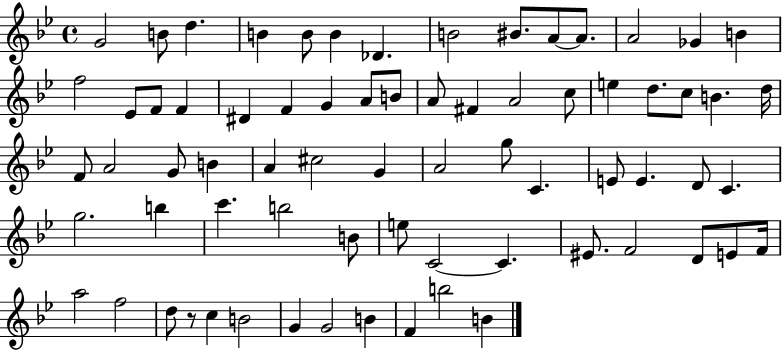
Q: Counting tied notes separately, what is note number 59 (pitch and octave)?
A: F4